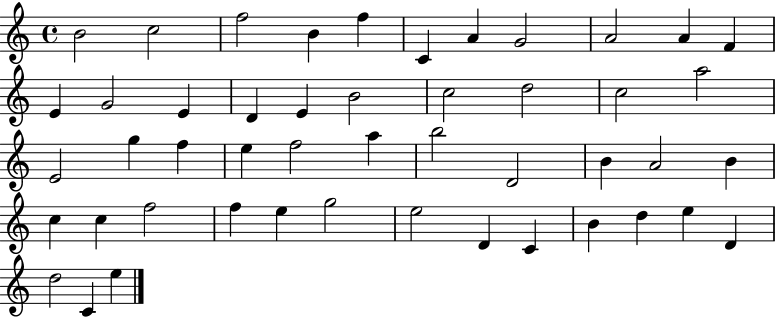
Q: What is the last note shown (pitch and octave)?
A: E5